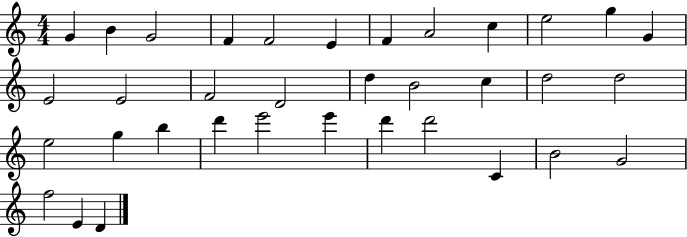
{
  \clef treble
  \numericTimeSignature
  \time 4/4
  \key c \major
  g'4 b'4 g'2 | f'4 f'2 e'4 | f'4 a'2 c''4 | e''2 g''4 g'4 | \break e'2 e'2 | f'2 d'2 | d''4 b'2 c''4 | d''2 d''2 | \break e''2 g''4 b''4 | d'''4 e'''2 e'''4 | d'''4 d'''2 c'4 | b'2 g'2 | \break f''2 e'4 d'4 | \bar "|."
}